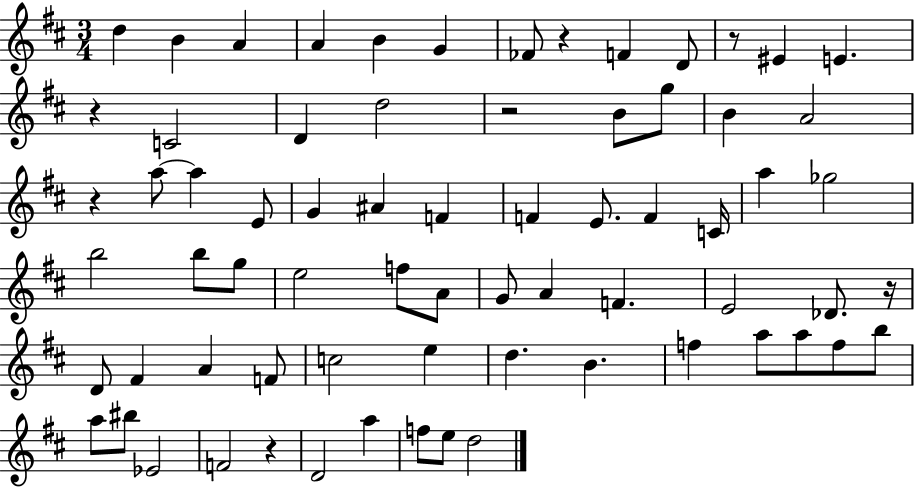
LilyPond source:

{
  \clef treble
  \numericTimeSignature
  \time 3/4
  \key d \major
  d''4 b'4 a'4 | a'4 b'4 g'4 | fes'8 r4 f'4 d'8 | r8 eis'4 e'4. | \break r4 c'2 | d'4 d''2 | r2 b'8 g''8 | b'4 a'2 | \break r4 a''8~ a''4 e'8 | g'4 ais'4 f'4 | f'4 e'8. f'4 c'16 | a''4 ges''2 | \break b''2 b''8 g''8 | e''2 f''8 a'8 | g'8 a'4 f'4. | e'2 des'8. r16 | \break d'8 fis'4 a'4 f'8 | c''2 e''4 | d''4. b'4. | f''4 a''8 a''8 f''8 b''8 | \break a''8 bis''8 ees'2 | f'2 r4 | d'2 a''4 | f''8 e''8 d''2 | \break \bar "|."
}